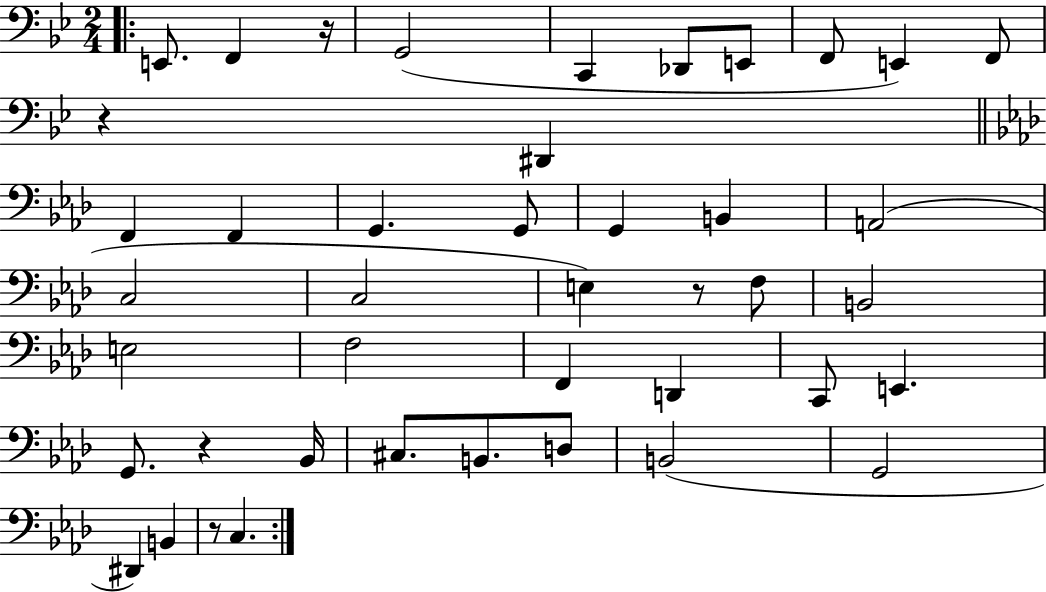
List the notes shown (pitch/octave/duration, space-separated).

E2/e. F2/q R/s G2/h C2/q Db2/e E2/e F2/e E2/q F2/e R/q D#2/q F2/q F2/q G2/q. G2/e G2/q B2/q A2/h C3/h C3/h E3/q R/e F3/e B2/h E3/h F3/h F2/q D2/q C2/e E2/q. G2/e. R/q Bb2/s C#3/e. B2/e. D3/e B2/h G2/h D#2/q B2/q R/e C3/q.